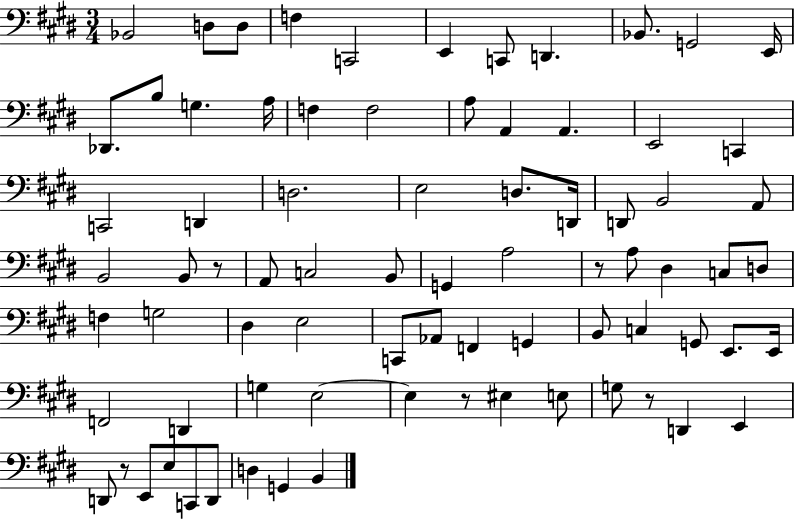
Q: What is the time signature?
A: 3/4